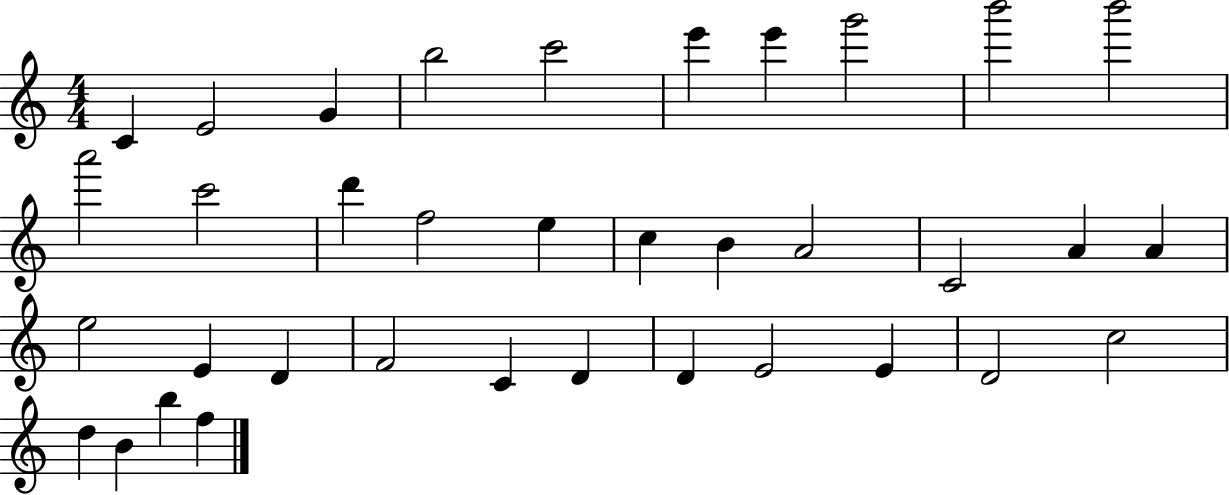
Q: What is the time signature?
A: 4/4